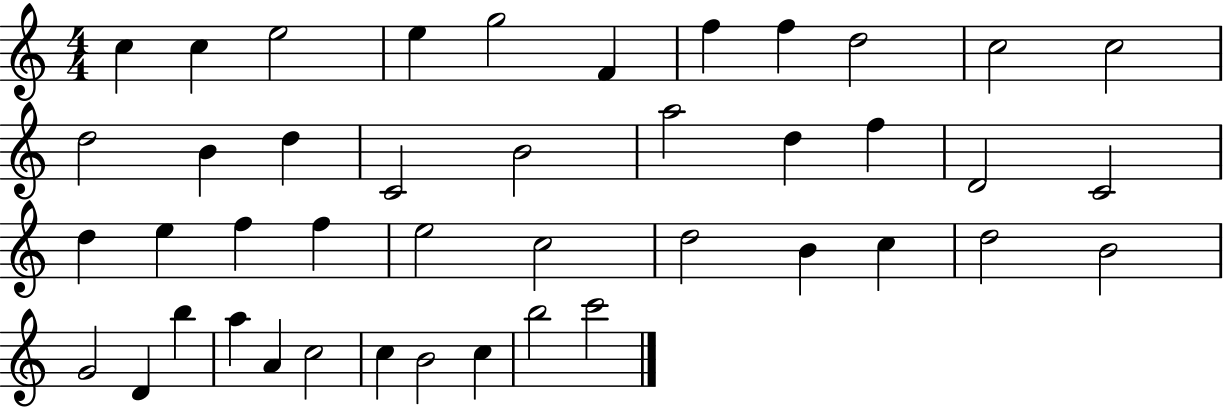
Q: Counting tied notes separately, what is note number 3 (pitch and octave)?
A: E5